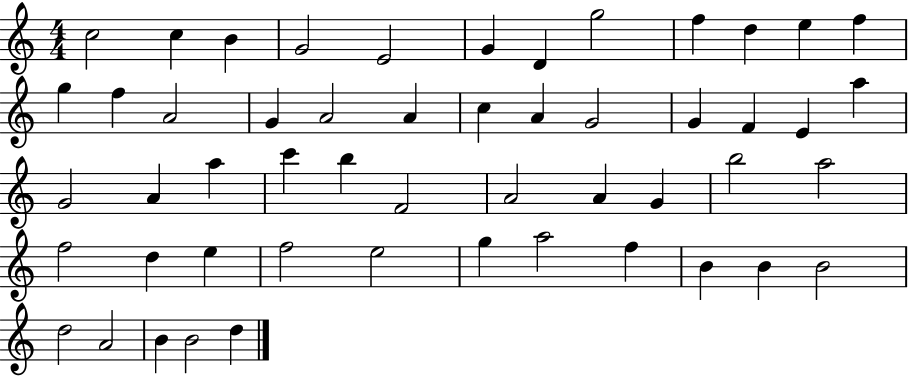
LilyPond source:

{
  \clef treble
  \numericTimeSignature
  \time 4/4
  \key c \major
  c''2 c''4 b'4 | g'2 e'2 | g'4 d'4 g''2 | f''4 d''4 e''4 f''4 | \break g''4 f''4 a'2 | g'4 a'2 a'4 | c''4 a'4 g'2 | g'4 f'4 e'4 a''4 | \break g'2 a'4 a''4 | c'''4 b''4 f'2 | a'2 a'4 g'4 | b''2 a''2 | \break f''2 d''4 e''4 | f''2 e''2 | g''4 a''2 f''4 | b'4 b'4 b'2 | \break d''2 a'2 | b'4 b'2 d''4 | \bar "|."
}